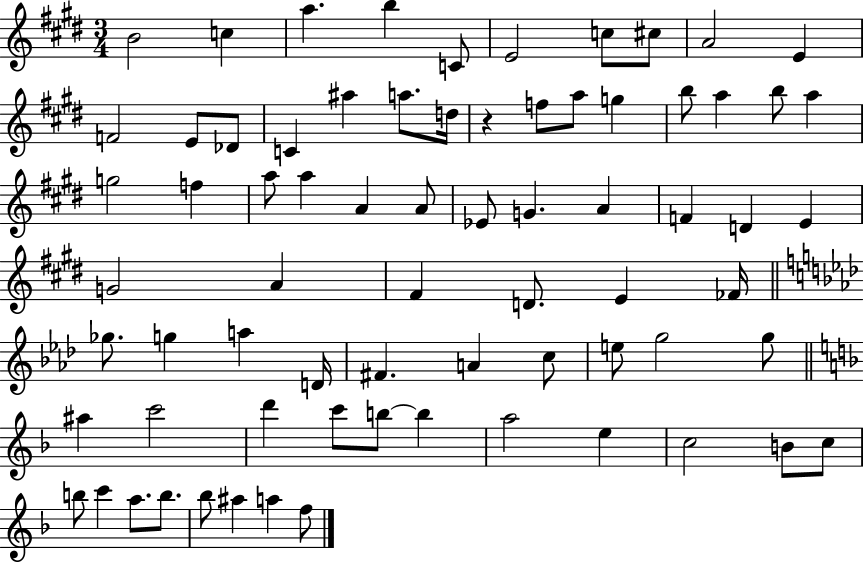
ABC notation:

X:1
T:
M:3/4
L:1/8
K:E
B4 =c2 | a3 b2 =C | E4 =c ^c | A4 E2 |
=F4 E _D | =C2 ^a2 =a3/2 =d/2 | z2 =f a =g2 | b a2 b a2 |
=g4 =f2 | a a2 A2 A | _E =G3 A2 | =F2 =D2 E2 |
=G4 A2 | F2 =D3/2 E2 _F/2 ||
K:Fm
_g3/2 =g2 =a2 =D/2 | ^F3 =A2 c | =e g4 g ||
K:F
^a2 c'4 | d'2 c' =b- =b2 | a4 e2 | c4 =B c |
=b c'2 a3/2 =b3/2 | b ^a2 =a2 f |]